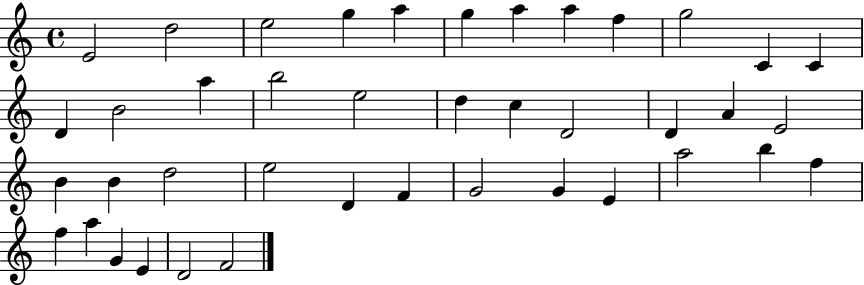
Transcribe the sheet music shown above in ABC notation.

X:1
T:
M:C
L:1/8
K:C
E4 d4 | e4 g2 a2 | g2 a2 a2 f2 | g4 C2 C2 |
D2 B4 a2 | b4 e4 | d2 c2 D4 | D2 A2 E4 |
B2 B2 d4 | e4 D2 F2 | G4 G2 E2 | a4 b2 f2 |
f2 a2 G2 E2 | D4 F4 |]